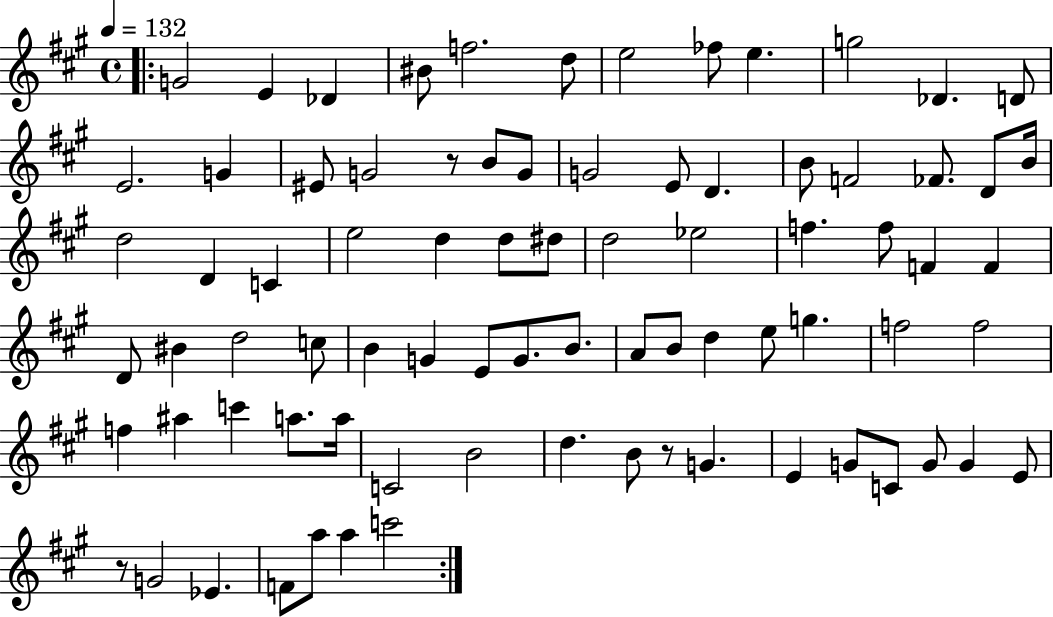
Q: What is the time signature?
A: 4/4